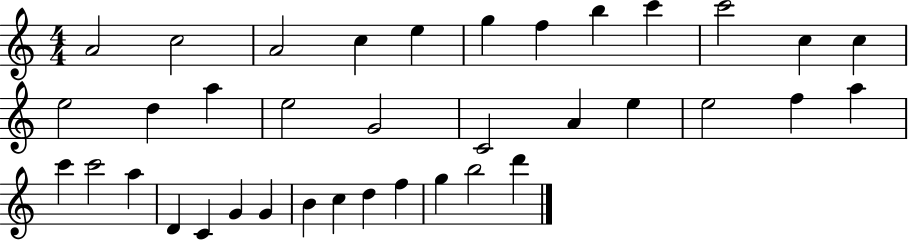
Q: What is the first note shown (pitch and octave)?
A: A4